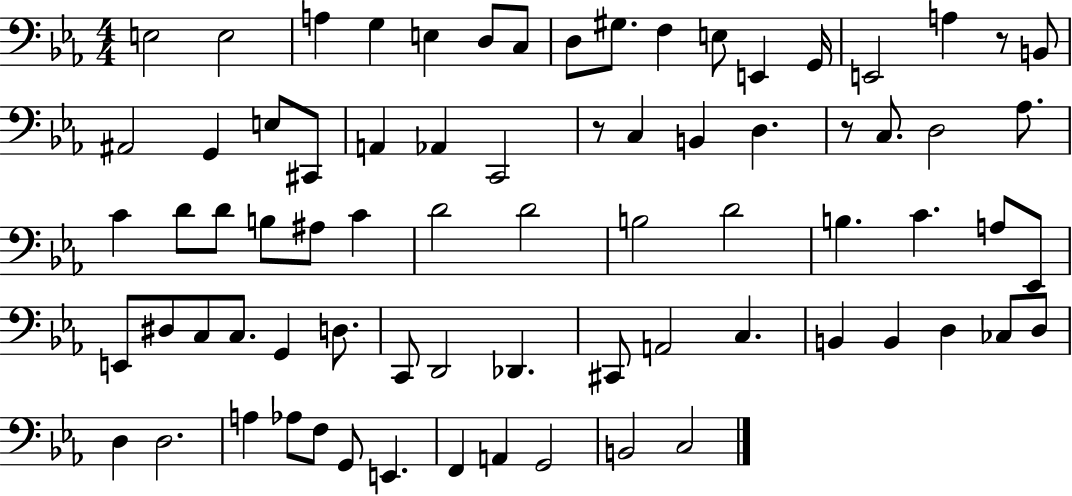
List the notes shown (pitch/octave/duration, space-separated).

E3/h E3/h A3/q G3/q E3/q D3/e C3/e D3/e G#3/e. F3/q E3/e E2/q G2/s E2/h A3/q R/e B2/e A#2/h G2/q E3/e C#2/e A2/q Ab2/q C2/h R/e C3/q B2/q D3/q. R/e C3/e. D3/h Ab3/e. C4/q D4/e D4/e B3/e A#3/e C4/q D4/h D4/h B3/h D4/h B3/q. C4/q. A3/e Eb2/e E2/e D#3/e C3/e C3/e. G2/q D3/e. C2/e D2/h Db2/q. C#2/e A2/h C3/q. B2/q B2/q D3/q Cb3/e D3/e D3/q D3/h. A3/q Ab3/e F3/e G2/e E2/q. F2/q A2/q G2/h B2/h C3/h